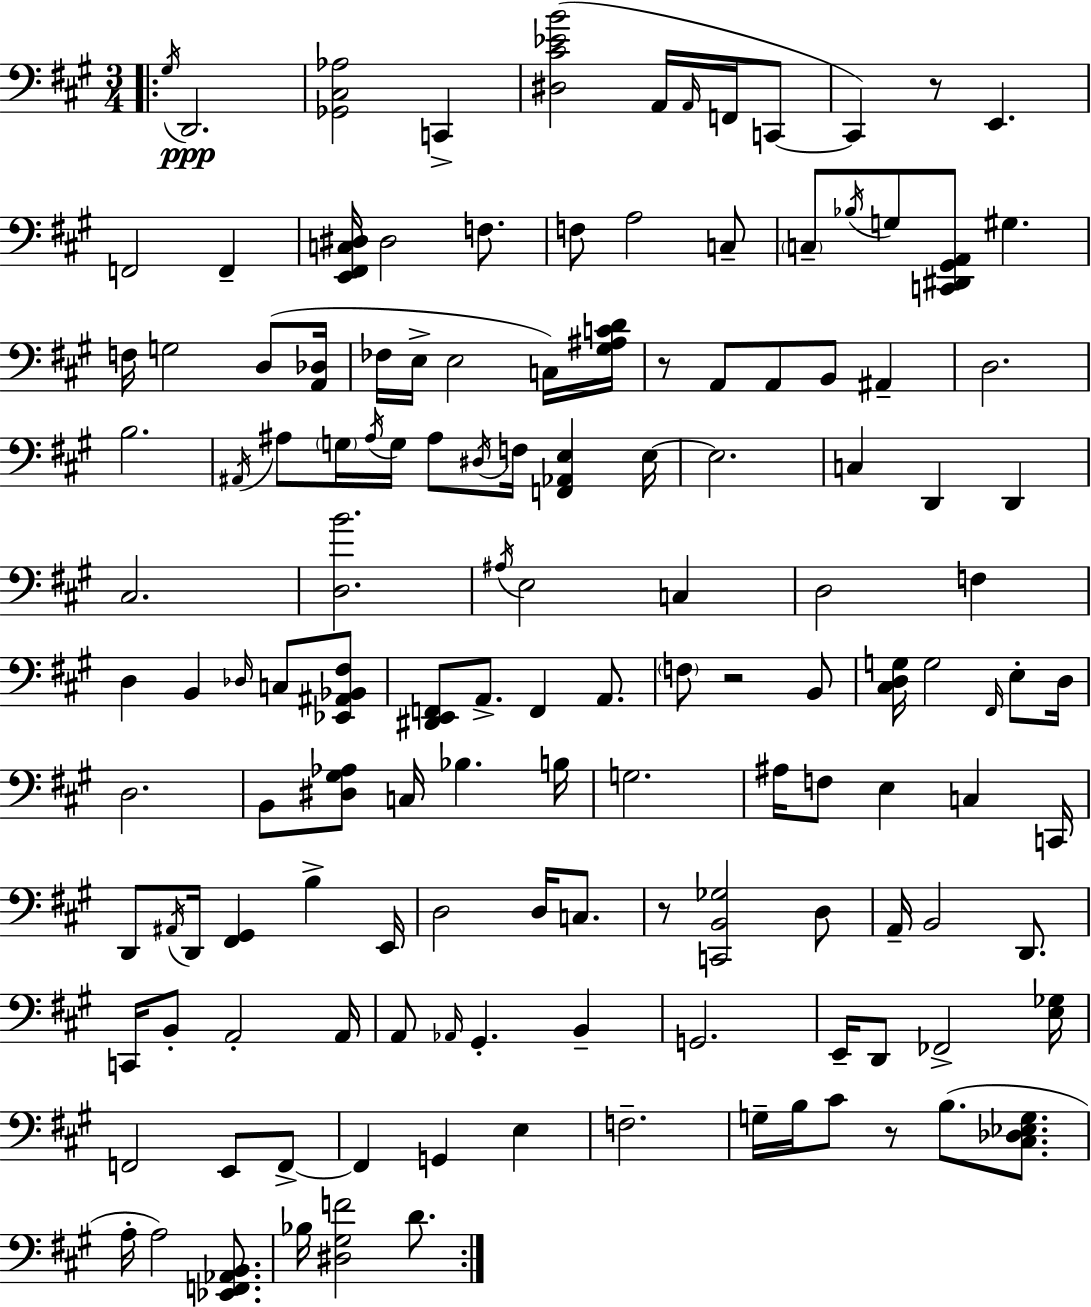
X:1
T:
M:3/4
L:1/8
K:A clef=bass
|: {/G,/2} !ppp!D,,6 | [_G,,C,_A,]4 !accent!=C,,2 | ([^D,C_EB]4 A,,/2 {A,,/2} =F,,/2 =C,,- | =C,,2) z E,,3 |
=F,,4 !tenuto!=F,,2 | [E,,F,,=C,^D,]/2 ^D,4 =F,3/2 | =F, A,4 !tenuto!=C, | !tenuto!=C, {/_B,/2} =G, [=C,,^D,,^G,,A,,] ^G,3 |
=F,/2 =G,4 (D, [A,,_D,]/2 | _F,/2 !accent!E,/2 E,4 =C,/2) [G,^A,=CD]/2 | z A,, A,, B,, !tenuto!^A,,2 | D,6 |
B,6 | {/^A,,/2} ^A, =G,/2 {/^A,/2} =G,/2 ^A, {/^D,/2} =F,/2 [=F,,_A,,E,]2 E,/2- | E,6 | =C,2 D,,2 D,,2 |
C,6 | [D,B]6 | {/^A,/2} E,4 =C,2 | D,4 =F,2 |
D,2 B,,2 {_D,/2} =C, [_E,,^A,,_B,,F,] | [^D,,E,,=F,,] !accent!A,,3/2 =F,,2 A,,3/2 | =F, z4 B,, | [C,D,=G,]/2 =G,4 {F,,/2} .E, D,/2 |
D,6 | B,, [^D,G,_A,] =C,/2 _B,3 =B,/2 | =G,6 | ^A,/2 =F, E,2 =C,2 =C,,/2 |
D,, {/^A,,/2} D,,/2 [F,,G,,]2 !accent!B,2 E,,/2 | D,4 D,/2 =C,3/2 | z [=C,,B,,_G,]4 D, | !tenuto!A,,/2 B,,4 D,,3/2 |
=C,,/2 .B,, .A,,4 A,,/2 | A,, {_A,,/2} .G,,3 !tenuto!B,,2 | =G,,6 | !tenuto!E,,/2 D,, !accent!_F,,4 [E,_G,]/2 |
=F,,4 E,, !accent!=F,,- | =F,,2 =G,,2 E,2 | !tenuto!=F,6 | !tenuto!=G,/2 B,/2 C z (B,3/2 [C,_D,_E,=G,]3/2 |
.A,/2 A,4) [_E,,=F,,_A,,B,,]3/2 | _B,/2 [^D,G,=F]4 =D3/2 :|